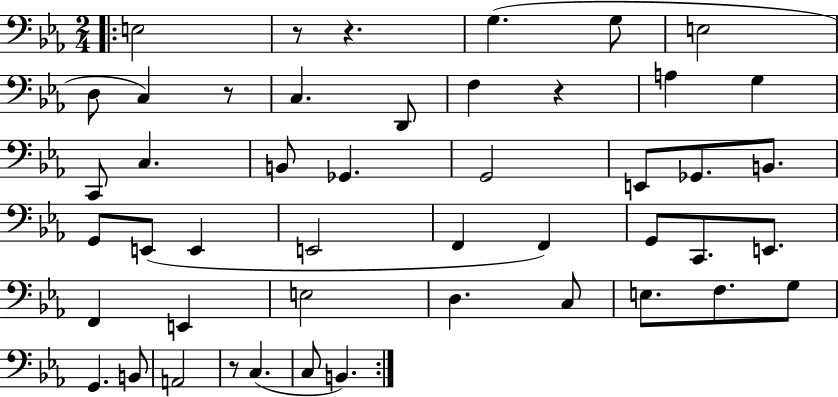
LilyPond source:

{
  \clef bass
  \numericTimeSignature
  \time 2/4
  \key ees \major
  \repeat volta 2 { \bar ".|:" e2 | r8 r4. | g4.( g8 | e2 | \break d8 c4) r8 | c4. d,8 | f4 r4 | a4 g4 | \break c,8 c4. | b,8 ges,4. | g,2 | e,8 ges,8. b,8. | \break g,8 e,8( e,4 | e,2 | f,4 f,4) | g,8 c,8. e,8. | \break f,4 e,4 | e2 | d4. c8 | e8. f8. g8 | \break g,4. b,8 | a,2 | r8 c4.( | c8 b,4.) | \break }
}